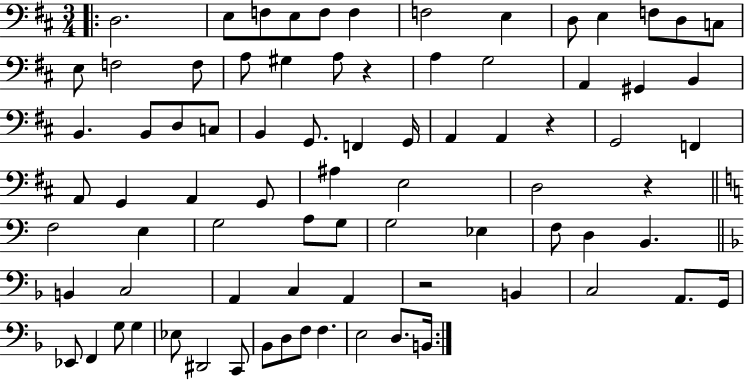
D3/h. E3/e F3/e E3/e F3/e F3/q F3/h E3/q D3/e E3/q F3/e D3/e C3/e E3/e F3/h F3/e A3/e G#3/q A3/e R/q A3/q G3/h A2/q G#2/q B2/q B2/q. B2/e D3/e C3/e B2/q G2/e. F2/q G2/s A2/q A2/q R/q G2/h F2/q A2/e G2/q A2/q G2/e A#3/q E3/h D3/h R/q F3/h E3/q G3/h A3/e G3/e G3/h Eb3/q F3/e D3/q B2/q. B2/q C3/h A2/q C3/q A2/q R/h B2/q C3/h A2/e. G2/s Eb2/e F2/q G3/e G3/q Eb3/e D#2/h C2/e Bb2/e D3/e F3/e F3/q. E3/h D3/e. B2/s